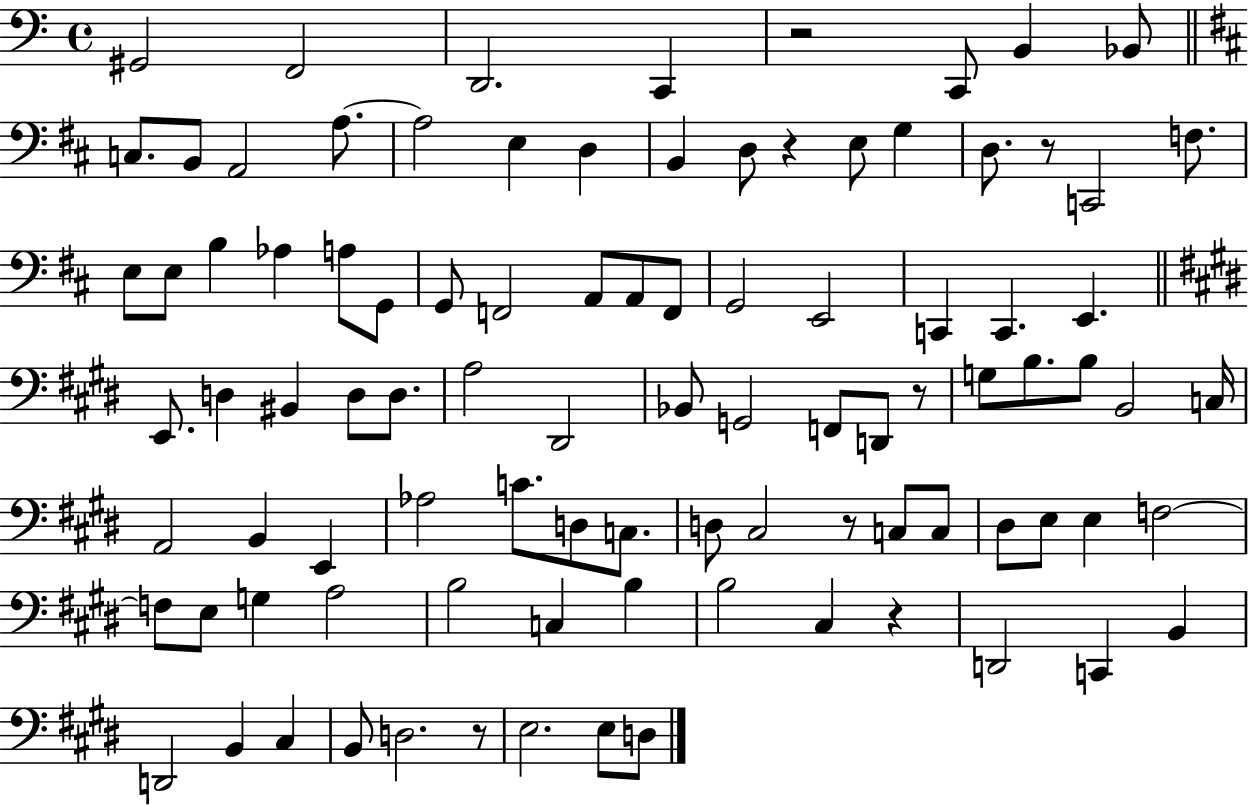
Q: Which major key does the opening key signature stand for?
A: C major